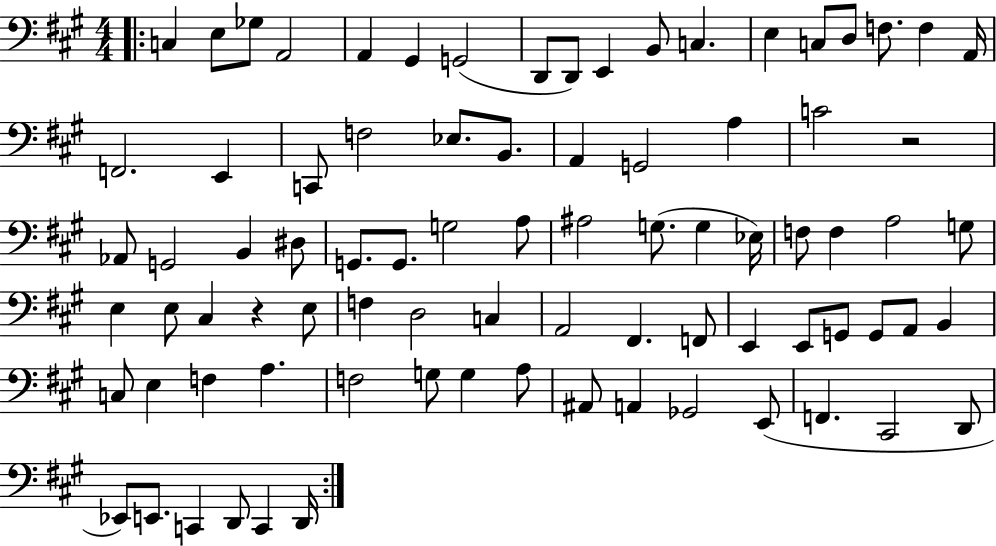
{
  \clef bass
  \numericTimeSignature
  \time 4/4
  \key a \major
  \repeat volta 2 { \bar ".|:" c4 e8 ges8 a,2 | a,4 gis,4 g,2( | d,8 d,8) e,4 b,8 c4. | e4 c8 d8 f8. f4 a,16 | \break f,2. e,4 | c,8 f2 ees8. b,8. | a,4 g,2 a4 | c'2 r2 | \break aes,8 g,2 b,4 dis8 | g,8. g,8. g2 a8 | ais2 g8.( g4 ees16) | f8 f4 a2 g8 | \break e4 e8 cis4 r4 e8 | f4 d2 c4 | a,2 fis,4. f,8 | e,4 e,8 g,8 g,8 a,8 b,4 | \break c8 e4 f4 a4. | f2 g8 g4 a8 | ais,8 a,4 ges,2 e,8( | f,4. cis,2 d,8 | \break ees,8) e,8. c,4 d,8 c,4 d,16 | }
}